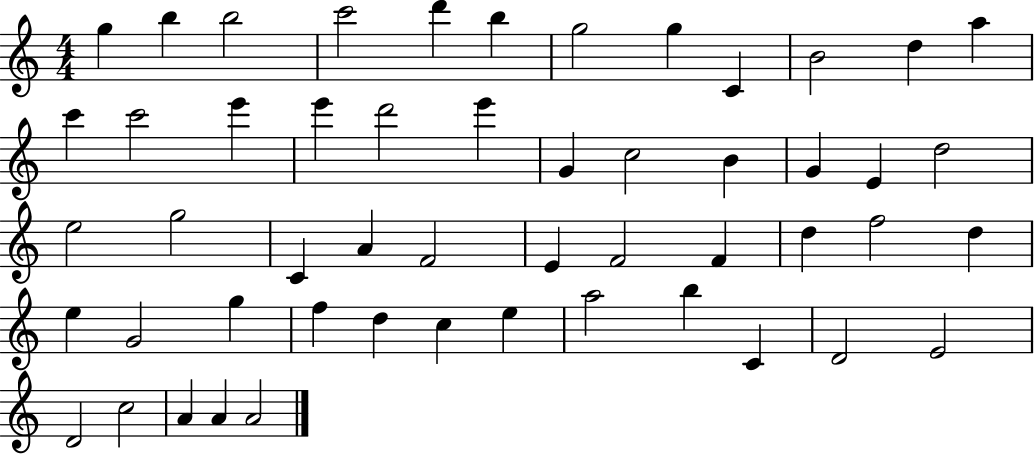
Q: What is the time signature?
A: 4/4